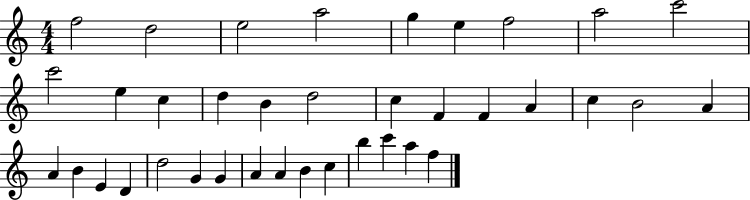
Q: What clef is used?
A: treble